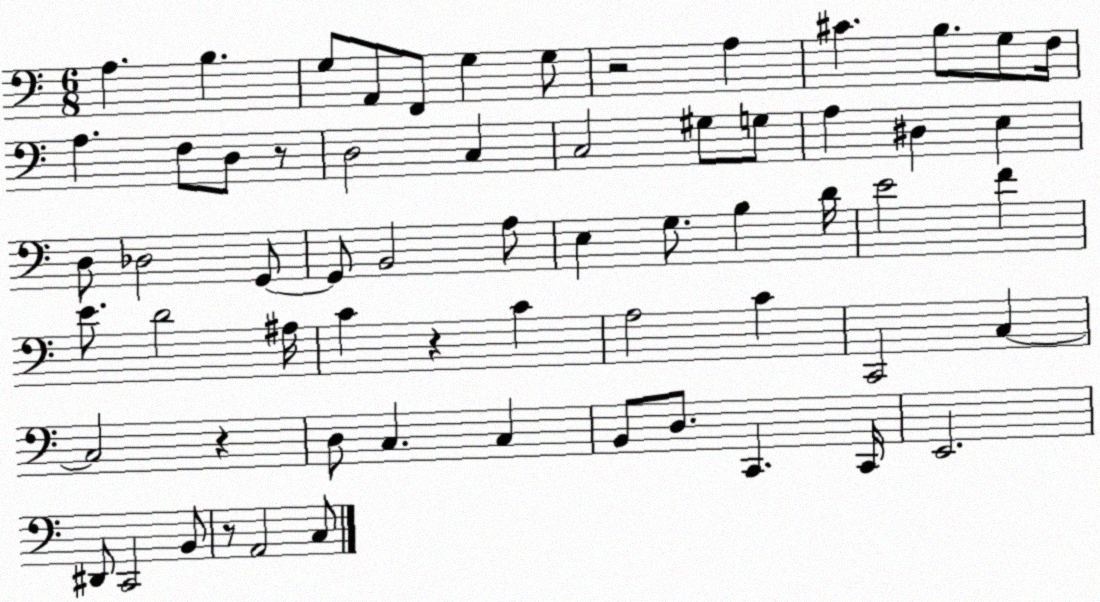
X:1
T:
M:6/8
L:1/8
K:C clef=bass
A,3 B,3 | G, A,, F,, G,2 G, | z4 A,2 | ^C3 B,3/2 G, F,/2 |
A,3 F, D, z | D,4 C,2 | C,4 ^G, =G, | A,2 ^D,2 E,2 |
D, _D,4 G,,- | G,, B,,4 A, | E,2 G,3/2 B,2 D/2 | E4 F2 |
E3/2 D4 ^A,/2 | C2 z2 C2 | A,4 C2 | C,,4 C,2- |
C,4 z2 | D, C,3 C,2 | B,, D,3/2 C,,3 C,,/2 | E,,6 |
^D,, C,,4 B,, | z A,,4 C, |]